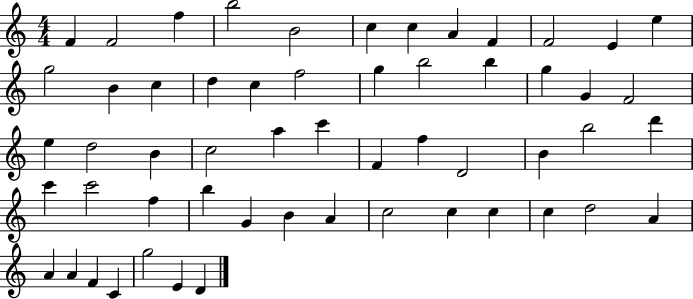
F4/q F4/h F5/q B5/h B4/h C5/q C5/q A4/q F4/q F4/h E4/q E5/q G5/h B4/q C5/q D5/q C5/q F5/h G5/q B5/h B5/q G5/q G4/q F4/h E5/q D5/h B4/q C5/h A5/q C6/q F4/q F5/q D4/h B4/q B5/h D6/q C6/q C6/h F5/q B5/q G4/q B4/q A4/q C5/h C5/q C5/q C5/q D5/h A4/q A4/q A4/q F4/q C4/q G5/h E4/q D4/q